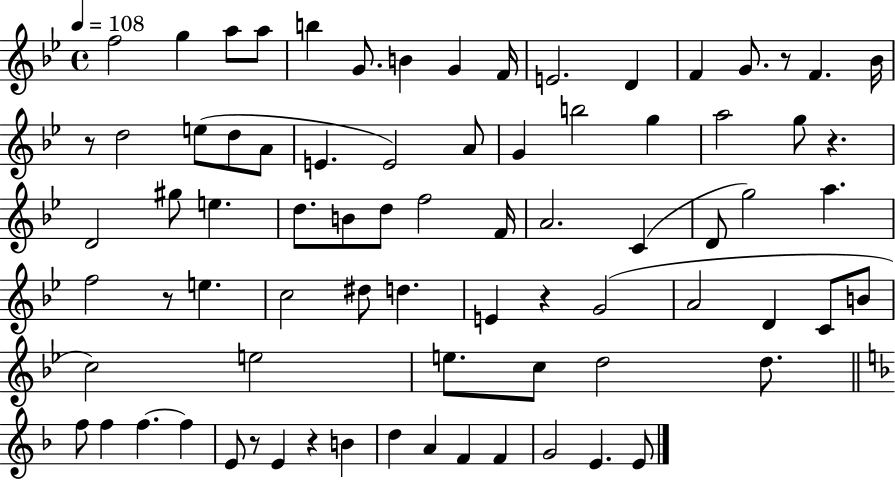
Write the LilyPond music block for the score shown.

{
  \clef treble
  \time 4/4
  \defaultTimeSignature
  \key bes \major
  \tempo 4 = 108
  f''2 g''4 a''8 a''8 | b''4 g'8. b'4 g'4 f'16 | e'2. d'4 | f'4 g'8. r8 f'4. bes'16 | \break r8 d''2 e''8( d''8 a'8 | e'4. e'2) a'8 | g'4 b''2 g''4 | a''2 g''8 r4. | \break d'2 gis''8 e''4. | d''8. b'8 d''8 f''2 f'16 | a'2. c'4( | d'8 g''2) a''4. | \break f''2 r8 e''4. | c''2 dis''8 d''4. | e'4 r4 g'2( | a'2 d'4 c'8 b'8 | \break c''2) e''2 | e''8. c''8 d''2 d''8. | \bar "||" \break \key d \minor f''8 f''4 f''4.~ f''4 | e'8 r8 e'4 r4 b'4 | d''4 a'4 f'4 f'4 | g'2 e'4. e'8 | \break \bar "|."
}